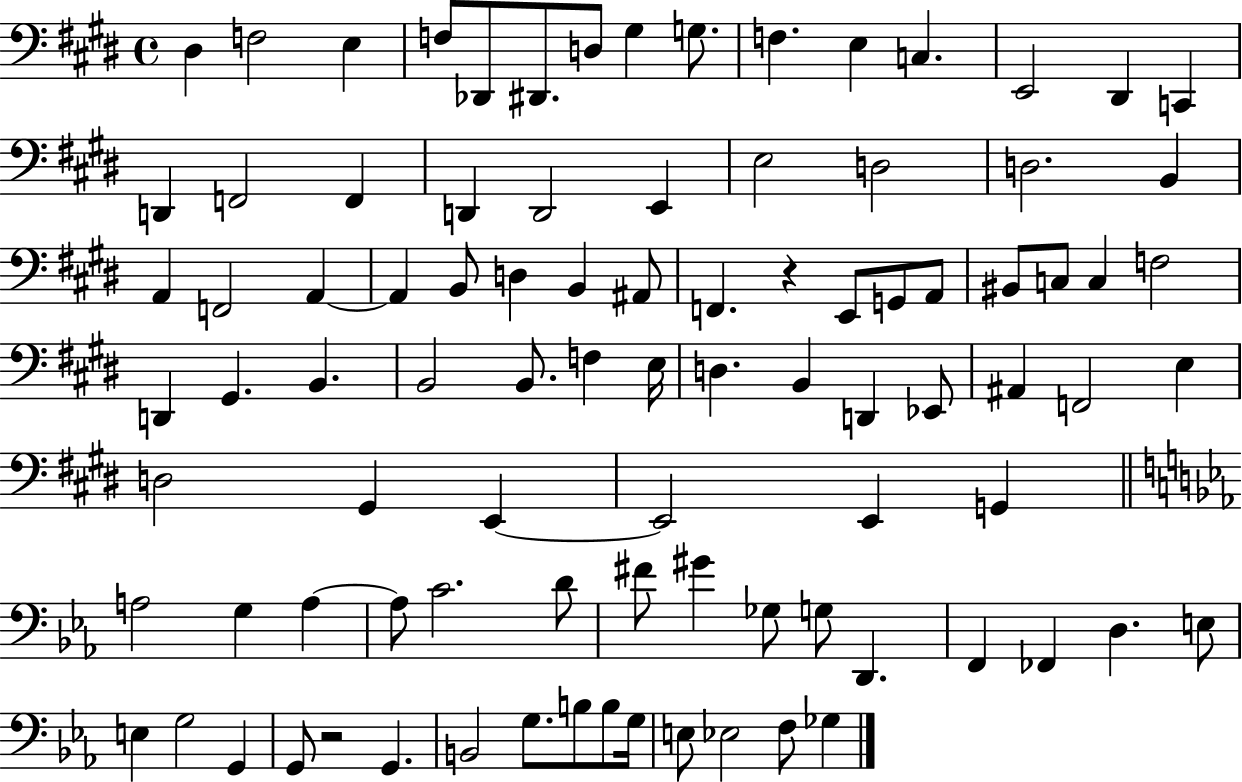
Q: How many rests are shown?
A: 2